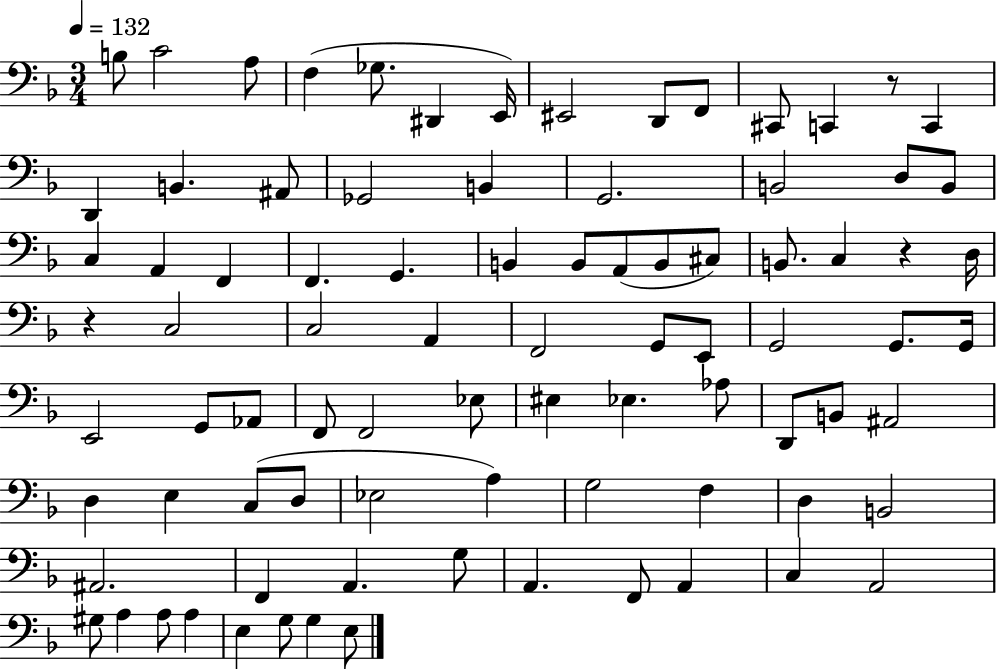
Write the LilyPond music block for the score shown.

{
  \clef bass
  \numericTimeSignature
  \time 3/4
  \key f \major
  \tempo 4 = 132
  b8 c'2 a8 | f4( ges8. dis,4 e,16) | eis,2 d,8 f,8 | cis,8 c,4 r8 c,4 | \break d,4 b,4. ais,8 | ges,2 b,4 | g,2. | b,2 d8 b,8 | \break c4 a,4 f,4 | f,4. g,4. | b,4 b,8 a,8( b,8 cis8) | b,8. c4 r4 d16 | \break r4 c2 | c2 a,4 | f,2 g,8 e,8 | g,2 g,8. g,16 | \break e,2 g,8 aes,8 | f,8 f,2 ees8 | eis4 ees4. aes8 | d,8 b,8 ais,2 | \break d4 e4 c8( d8 | ees2 a4) | g2 f4 | d4 b,2 | \break ais,2. | f,4 a,4. g8 | a,4. f,8 a,4 | c4 a,2 | \break gis8 a4 a8 a4 | e4 g8 g4 e8 | \bar "|."
}